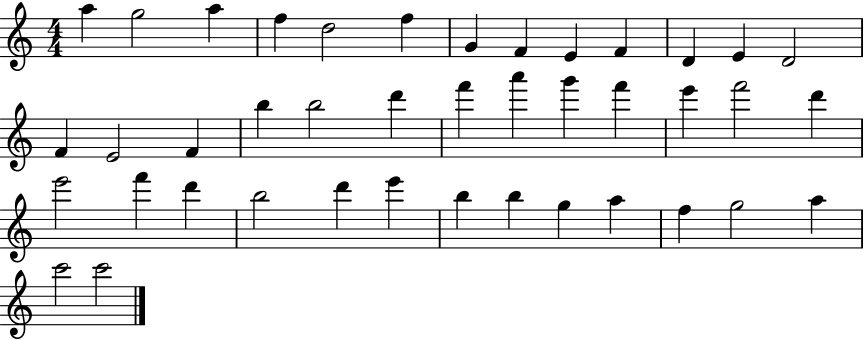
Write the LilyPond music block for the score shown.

{
  \clef treble
  \numericTimeSignature
  \time 4/4
  \key c \major
  a''4 g''2 a''4 | f''4 d''2 f''4 | g'4 f'4 e'4 f'4 | d'4 e'4 d'2 | \break f'4 e'2 f'4 | b''4 b''2 d'''4 | f'''4 a'''4 g'''4 f'''4 | e'''4 f'''2 d'''4 | \break e'''2 f'''4 d'''4 | b''2 d'''4 e'''4 | b''4 b''4 g''4 a''4 | f''4 g''2 a''4 | \break c'''2 c'''2 | \bar "|."
}